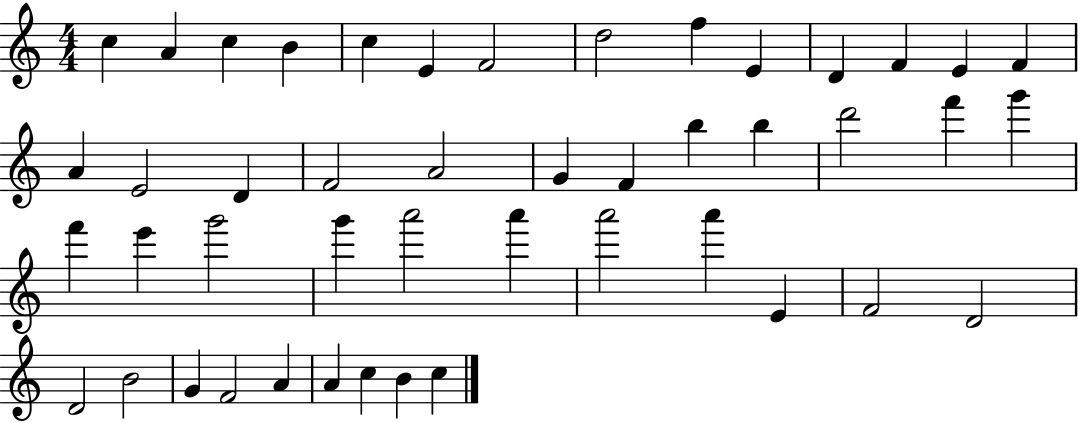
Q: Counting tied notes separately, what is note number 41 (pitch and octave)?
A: F4